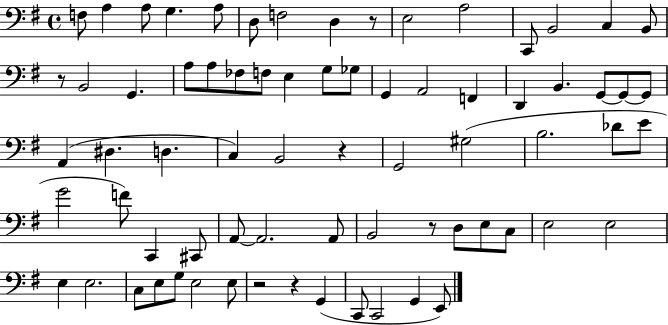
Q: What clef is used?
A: bass